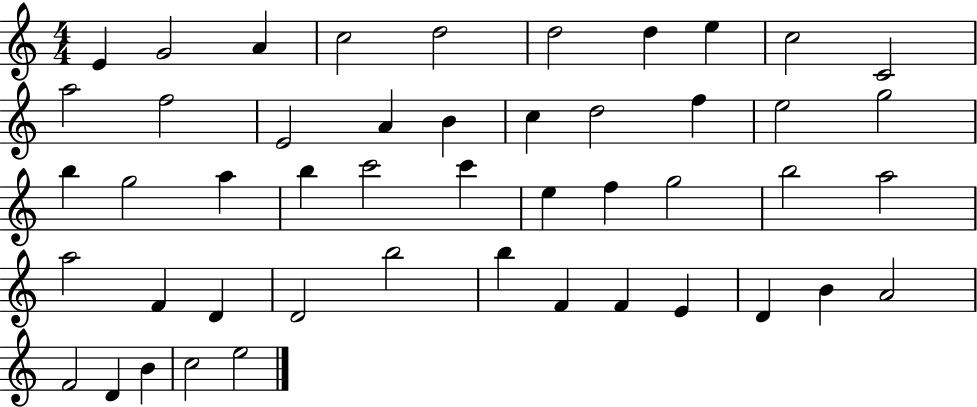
E4/q G4/h A4/q C5/h D5/h D5/h D5/q E5/q C5/h C4/h A5/h F5/h E4/h A4/q B4/q C5/q D5/h F5/q E5/h G5/h B5/q G5/h A5/q B5/q C6/h C6/q E5/q F5/q G5/h B5/h A5/h A5/h F4/q D4/q D4/h B5/h B5/q F4/q F4/q E4/q D4/q B4/q A4/h F4/h D4/q B4/q C5/h E5/h